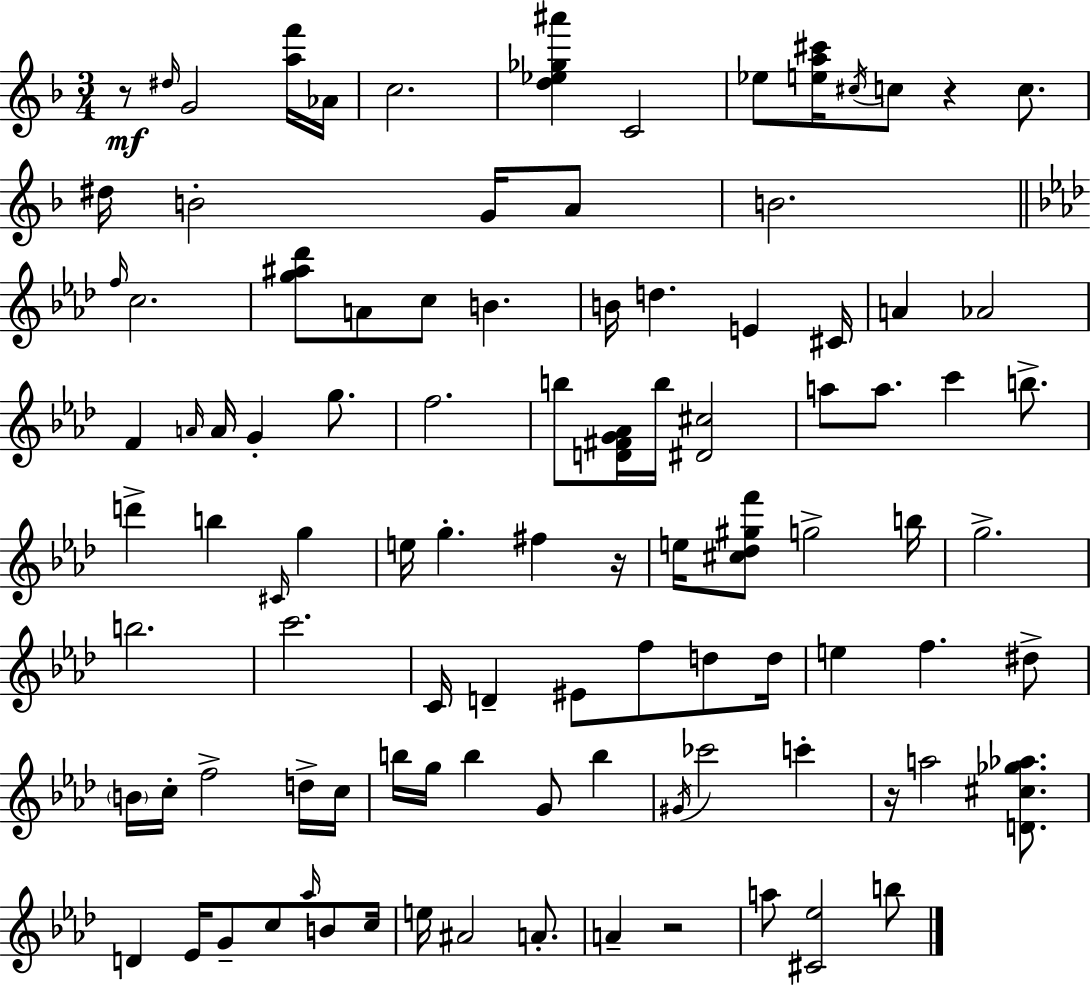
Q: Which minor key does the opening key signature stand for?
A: D minor